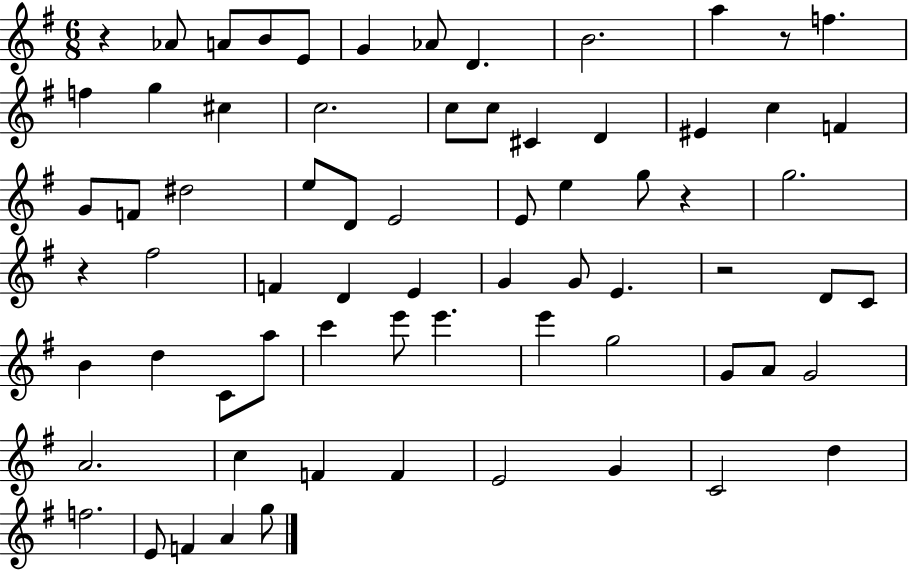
{
  \clef treble
  \numericTimeSignature
  \time 6/8
  \key g \major
  r4 aes'8 a'8 b'8 e'8 | g'4 aes'8 d'4. | b'2. | a''4 r8 f''4. | \break f''4 g''4 cis''4 | c''2. | c''8 c''8 cis'4 d'4 | eis'4 c''4 f'4 | \break g'8 f'8 dis''2 | e''8 d'8 e'2 | e'8 e''4 g''8 r4 | g''2. | \break r4 fis''2 | f'4 d'4 e'4 | g'4 g'8 e'4. | r2 d'8 c'8 | \break b'4 d''4 c'8 a''8 | c'''4 e'''8 e'''4. | e'''4 g''2 | g'8 a'8 g'2 | \break a'2. | c''4 f'4 f'4 | e'2 g'4 | c'2 d''4 | \break f''2. | e'8 f'4 a'4 g''8 | \bar "|."
}